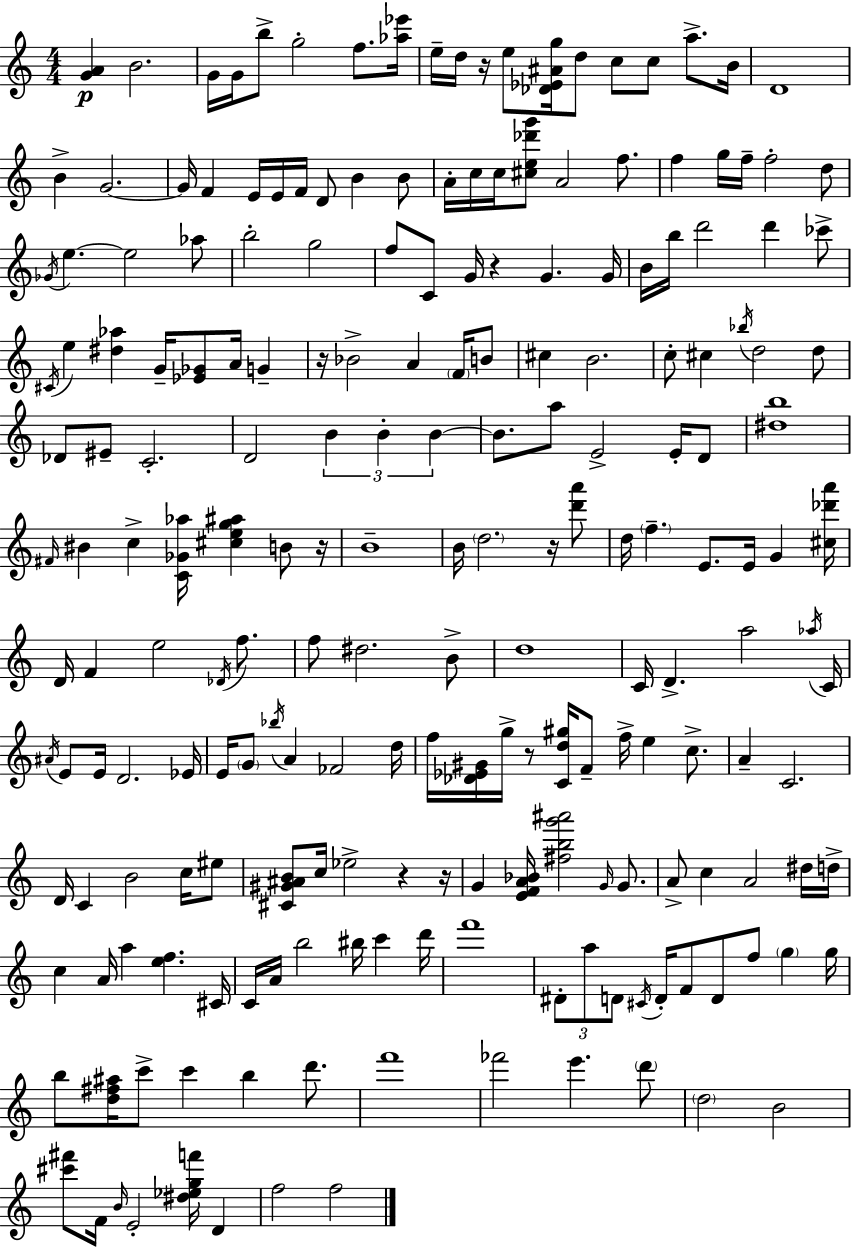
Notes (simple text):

[G4,A4]/q B4/h. G4/s G4/s B5/e G5/h F5/e. [Ab5,Eb6]/s E5/s D5/s R/s E5/e [Db4,Eb4,A#4,G5]/s D5/e C5/e C5/e A5/e. B4/s D4/w B4/q G4/h. G4/s F4/q E4/s E4/s F4/s D4/e B4/q B4/e A4/s C5/s C5/s [C#5,E5,Db6,G6]/e A4/h F5/e. F5/q G5/s F5/s F5/h D5/e {Gb4/s} E5/q. E5/h Ab5/e B5/h G5/h F5/e C4/e G4/s R/q G4/q. G4/s B4/s B5/s D6/h D6/q Cb6/e {C#4/s} E5/q [D#5,Ab5]/q G4/s [Eb4,Gb4]/e A4/s G4/q R/s Bb4/h A4/q F4/s B4/e C#5/q B4/h. C5/e C#5/q {Bb5/s} D5/h D5/e Db4/e E#4/e C4/h. D4/h 3(B4/q B4/q B4/q) B4/e. A5/e E4/h E4/s D4/e [D#5,B5]/w {F#4/s} B#4/q C5/q [C4,Gb4,Ab5]/s [C#5,E5,G5,A#5]/q B4/e R/s B4/w B4/s D5/h. R/s [D6,A6]/e D5/s F5/q. E4/e. E4/s G4/q [C#5,Db6,A6]/s D4/s F4/q E5/h {Db4/s} F5/e. F5/e D#5/h. B4/e D5/w C4/s D4/q. A5/h {Ab5/s} C4/s {A#4/s} E4/e E4/s D4/h. Eb4/s E4/s G4/e {Bb5/s} A4/q Fb4/h D5/s F5/s [Db4,Eb4,G#4]/s G5/s R/e [C4,D5,G#5]/s F4/e F5/s E5/q C5/e. A4/q C4/h. D4/s C4/q B4/h C5/s E#5/e [C#4,G#4,A#4,B4]/e C5/s Eb5/h R/q R/s G4/q [E4,F4,A4,Bb4]/s [F#5,B5,G6,A#6]/h {G4/s} G4/e. A4/e C5/q A4/h D#5/s D5/s C5/q A4/s A5/q [E5,F5]/q. C#4/s C4/s A4/s B5/h B#5/s C6/q D6/s F6/w 3(D#4/e A5/e D4/e) {C#4/s} D4/s F4/e D4/e F5/e G5/q G5/s B5/e [D5,F#5,A#5]/s C6/e C6/q B5/q D6/e. F6/w Fb6/h E6/q. D6/e D5/h B4/h [C#6,F#6]/e F4/s {B4/s} E4/h [D#5,Eb5,G5,F6]/s D4/q F5/h F5/h